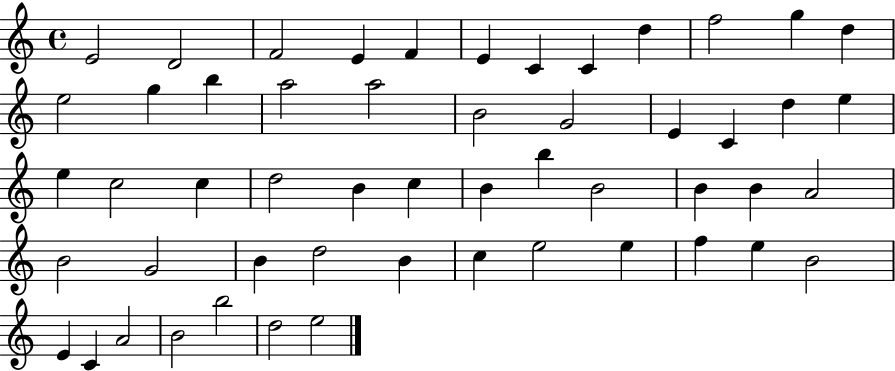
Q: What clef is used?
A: treble